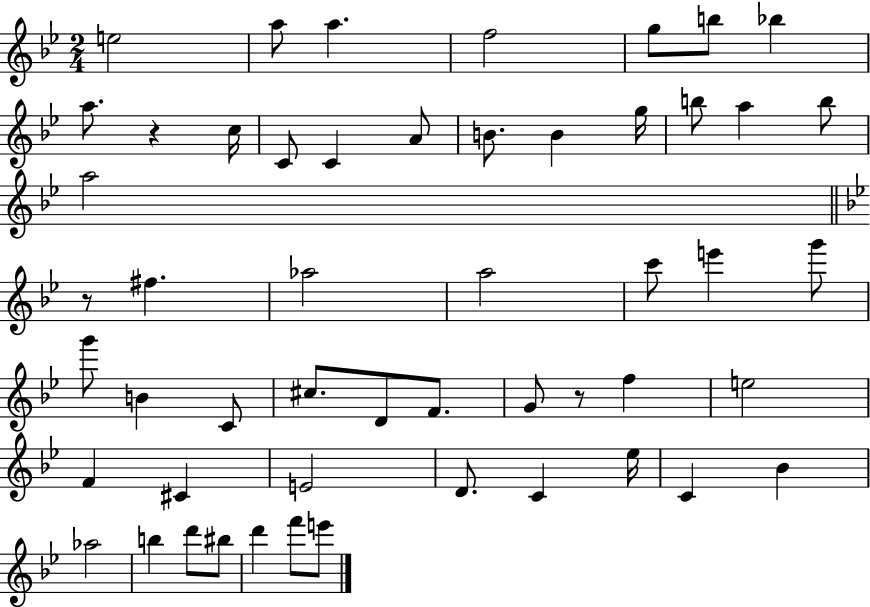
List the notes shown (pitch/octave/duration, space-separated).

E5/h A5/e A5/q. F5/h G5/e B5/e Bb5/q A5/e. R/q C5/s C4/e C4/q A4/e B4/e. B4/q G5/s B5/e A5/q B5/e A5/h R/e F#5/q. Ab5/h A5/h C6/e E6/q G6/e G6/e B4/q C4/e C#5/e. D4/e F4/e. G4/e R/e F5/q E5/h F4/q C#4/q E4/h D4/e. C4/q Eb5/s C4/q Bb4/q Ab5/h B5/q D6/e B#5/e D6/q F6/e E6/e